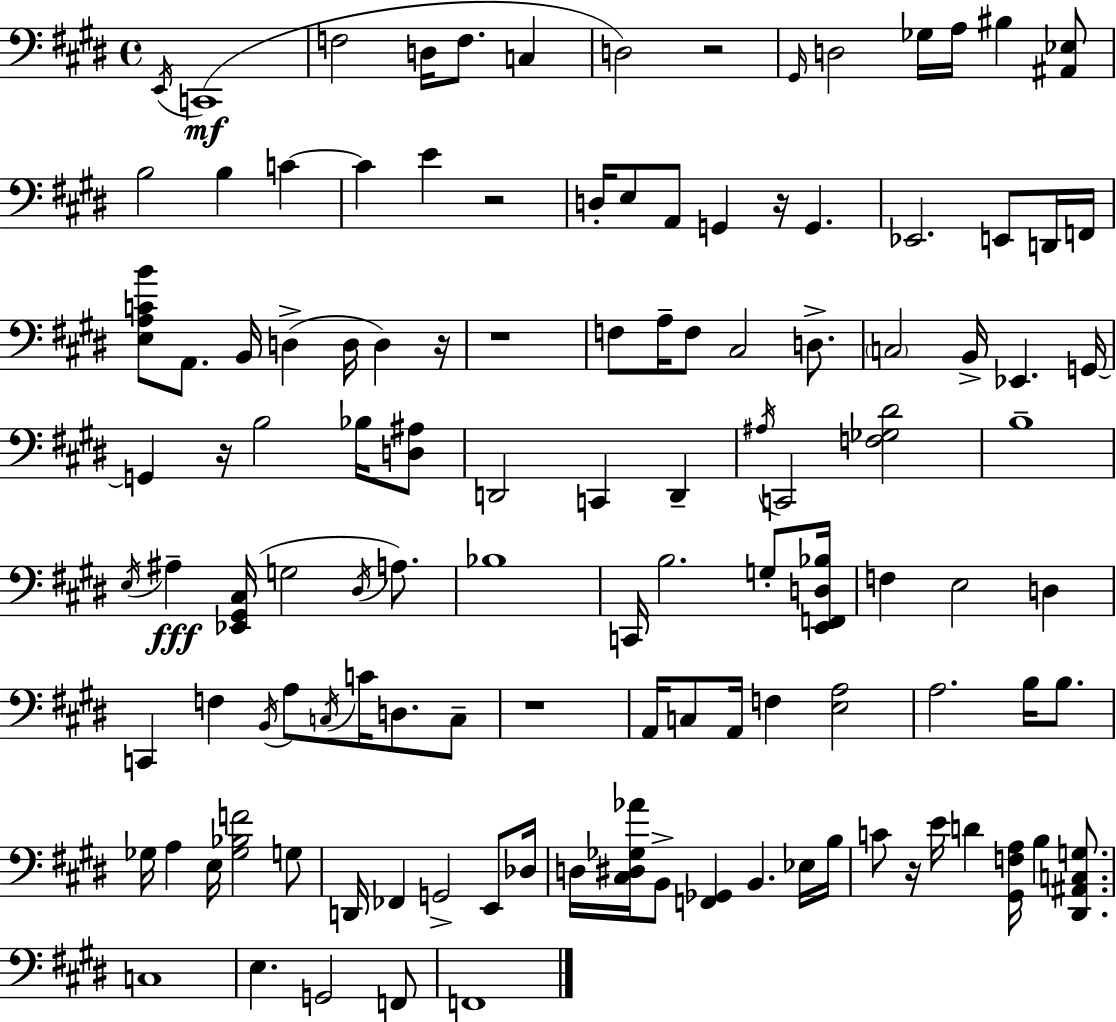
X:1
T:
M:C
L:1/8
K:E clef=bass
{/E,,/2} (!mf!=C,,8 | =F,4 =D,/2 =F,3/2 =C,2 | =D,4) z4 | {G,,/2} =D,4 _G,/2 A,/2 ^B,2 [^A,,_E,] |
B,4 B,2 =C2- | =C2 E2 z4 | .=D,/2 E, A,, =G,,2 z/2 =G,,3 | _E,,6 =E,, =D,,/2 =F,,/2 |
[E,A,=CB] A,,3/2 B,,/2 (!accent!=D,2 =D,/2 =D,2) z/2 | z8 | =F, !tenuto!A,/2 =F, C,4 !accent!=D,3/2 | =C,4 !accent!B,,/2 _E,,3 =G,,/2- |
=G,,2 z/2 B,4 _B,/2 [=D,^A,] | =D,,4 =C,,2 !tenuto!=D,,2 | {/^A,/2} =C,,4 [=F,_G,D]4 | !tenuto!B,8 |
{/E,/2} !fff!!tenuto!^A,2 ([_E,,G,,C,]/2 =G,4 {/D,/2} =A,3/2) | _B,8 | =C,,/2 B,6 .=G, [E,,=F,,=D,_B,]/2 | =F,2 E,4 =D,2 |
=C,,2 =F,2 {/B,,/2} A, {/=C,/2} =C/2 =D,3/2 !tenuto!=C, | z8 | A,,/2 =C, A,,/2 =F,2 [E,A,]4 | A,6 B,/2 B,3/2 |
_G,/2 A,2 E,/2 [_G,_B,=F]4 =G, | =D,,/2 _F,,2 !accent!=G,,4 E,, _D,/2 | =D,/2 [C,^D,_G,_A]/2 !accent!B,, [=F,,_G,,]2 B,,3 _E,/2 B,/2 | =C z/2 E/2 =D2 [G,,=F,A,]/2 B,2 [^D,,^A,,=C,=G,]3/2 |
=C,8 | E,3 =G,,4 =F,, | =F,,8 |]